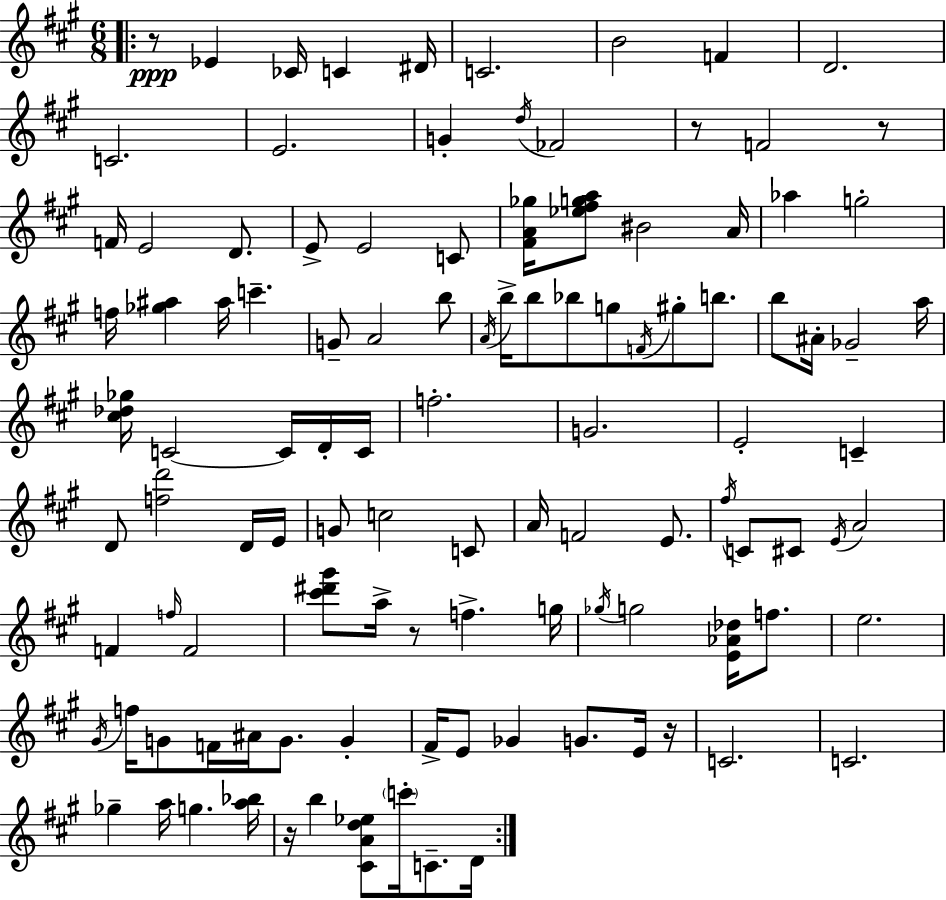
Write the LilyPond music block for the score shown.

{
  \clef treble
  \numericTimeSignature
  \time 6/8
  \key a \major
  \repeat volta 2 { \bar ".|:" r8\ppp ees'4 ces'16 c'4 dis'16 | c'2. | b'2 f'4 | d'2. | \break c'2. | e'2. | g'4-. \acciaccatura { d''16 } fes'2 | r8 f'2 r8 | \break f'16 e'2 d'8. | e'8-> e'2 c'8 | <fis' a' ges''>16 <ees'' fis'' g'' a''>8 bis'2 a'16 | aes''4 g''2-. | \break f''16 <ges'' ais''>4 ais''16 c'''4.-- | g'8-- a'2 b''8 | \acciaccatura { a'16 } b''16-> b''8 bes''8 g''8 \acciaccatura { f'16 } gis''8-. b''8. | b''8 ais'16-. ges'2-- a''16 | \break <cis'' des'' ges''>16 c'2~ c'16 d'16-. c'16 | f''2.-. | g'2. | e'2-. c'4-- | \break d'8 <f'' d'''>2 d'16 e'16 | g'8 c''2 c'8 | a'16 f'2 e'8. | \acciaccatura { fis''16 } c'8 cis'8 \acciaccatura { e'16 } a'2 | \break f'4 \grace { f''16 } f'2 | <cis''' dis''' gis'''>8 a''16-> r8 f''4.-> g''16 | \acciaccatura { ges''16 } g''2 <e' aes' des''>16 f''8. | e''2. | \break \acciaccatura { gis'16 } f''16 g'8 f'16 ais'16 g'8. g'4-. | fis'16-> e'8 ges'4 g'8. e'16 r16 | c'2. | c'2. | \break ges''4-- a''16 g''4. <a'' bes''>16 | r16 b''4 <cis' a' d'' ees''>8 \parenthesize c'''16-. c'8.-- d'16 | }
}